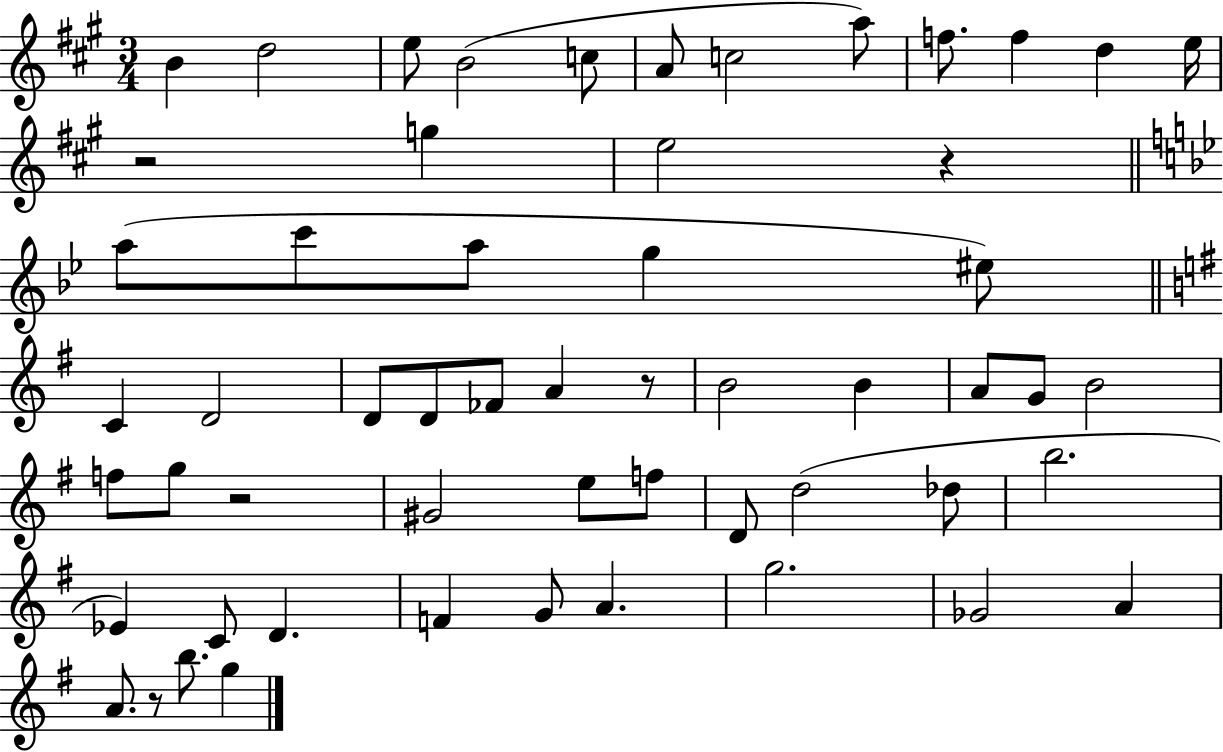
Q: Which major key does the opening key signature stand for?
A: A major